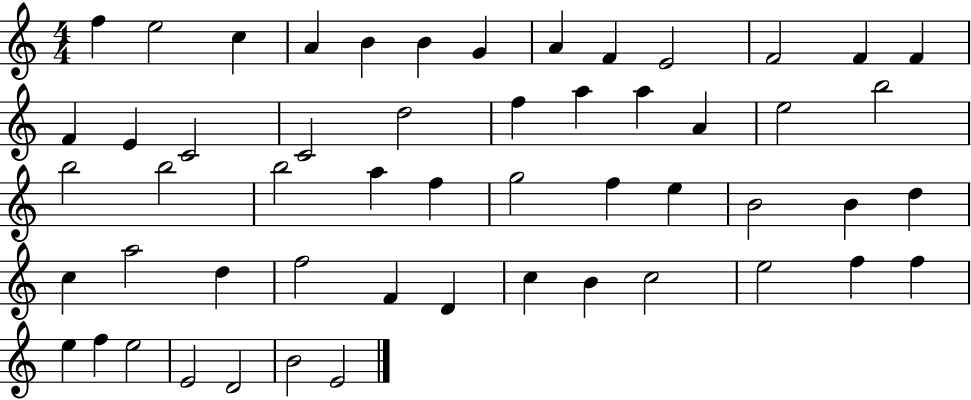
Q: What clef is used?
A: treble